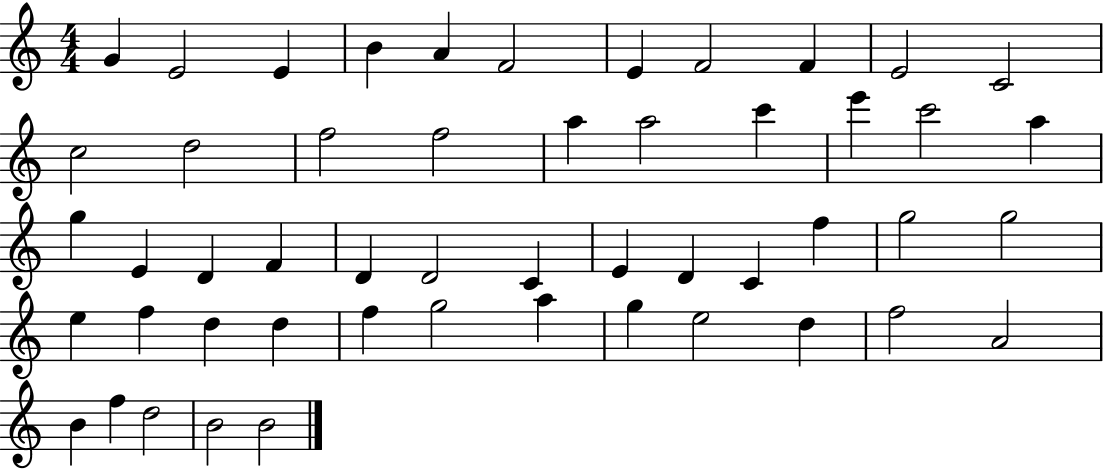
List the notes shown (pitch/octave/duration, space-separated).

G4/q E4/h E4/q B4/q A4/q F4/h E4/q F4/h F4/q E4/h C4/h C5/h D5/h F5/h F5/h A5/q A5/h C6/q E6/q C6/h A5/q G5/q E4/q D4/q F4/q D4/q D4/h C4/q E4/q D4/q C4/q F5/q G5/h G5/h E5/q F5/q D5/q D5/q F5/q G5/h A5/q G5/q E5/h D5/q F5/h A4/h B4/q F5/q D5/h B4/h B4/h